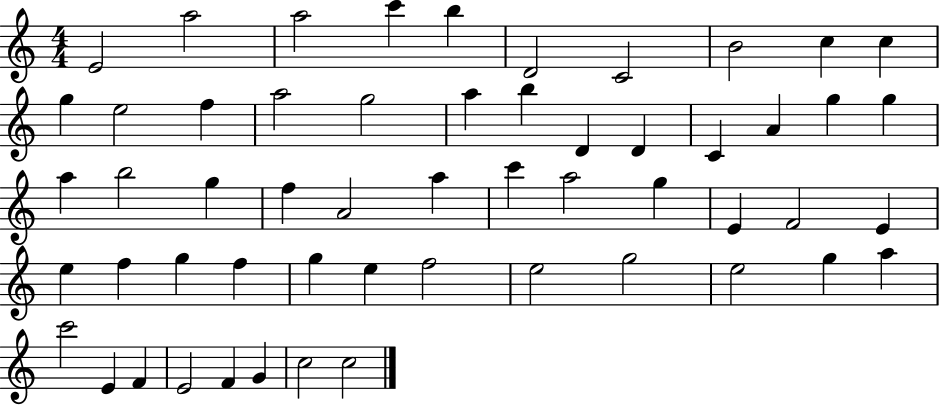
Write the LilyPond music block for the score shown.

{
  \clef treble
  \numericTimeSignature
  \time 4/4
  \key c \major
  e'2 a''2 | a''2 c'''4 b''4 | d'2 c'2 | b'2 c''4 c''4 | \break g''4 e''2 f''4 | a''2 g''2 | a''4 b''4 d'4 d'4 | c'4 a'4 g''4 g''4 | \break a''4 b''2 g''4 | f''4 a'2 a''4 | c'''4 a''2 g''4 | e'4 f'2 e'4 | \break e''4 f''4 g''4 f''4 | g''4 e''4 f''2 | e''2 g''2 | e''2 g''4 a''4 | \break c'''2 e'4 f'4 | e'2 f'4 g'4 | c''2 c''2 | \bar "|."
}